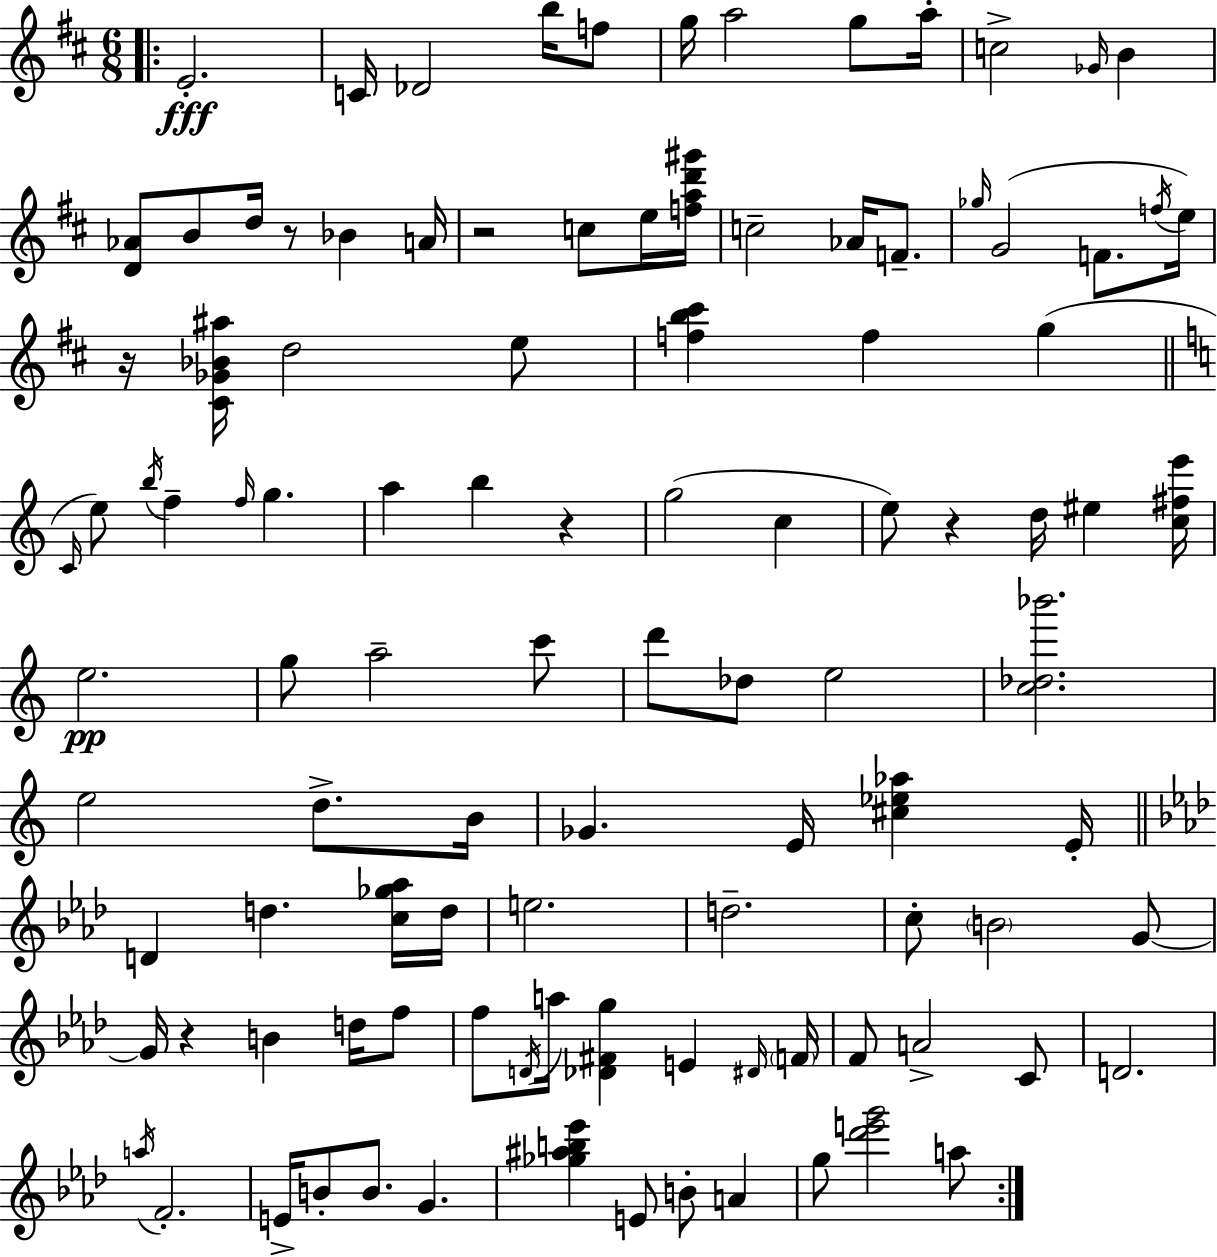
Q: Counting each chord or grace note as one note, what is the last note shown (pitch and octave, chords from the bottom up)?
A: A5